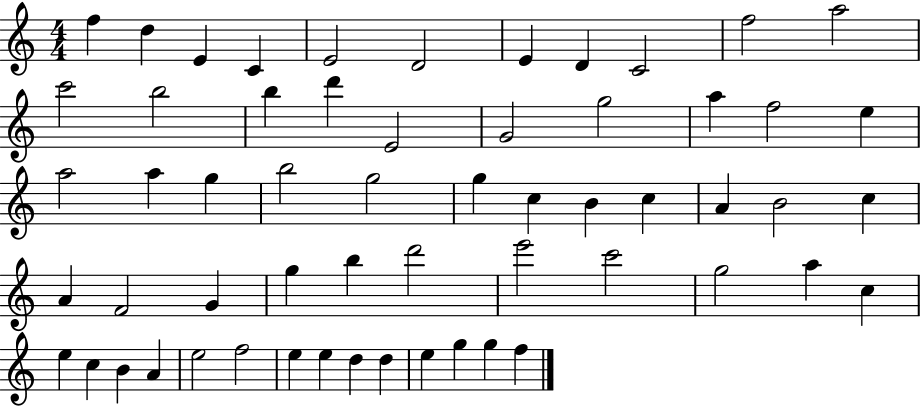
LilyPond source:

{
  \clef treble
  \numericTimeSignature
  \time 4/4
  \key c \major
  f''4 d''4 e'4 c'4 | e'2 d'2 | e'4 d'4 c'2 | f''2 a''2 | \break c'''2 b''2 | b''4 d'''4 e'2 | g'2 g''2 | a''4 f''2 e''4 | \break a''2 a''4 g''4 | b''2 g''2 | g''4 c''4 b'4 c''4 | a'4 b'2 c''4 | \break a'4 f'2 g'4 | g''4 b''4 d'''2 | e'''2 c'''2 | g''2 a''4 c''4 | \break e''4 c''4 b'4 a'4 | e''2 f''2 | e''4 e''4 d''4 d''4 | e''4 g''4 g''4 f''4 | \break \bar "|."
}